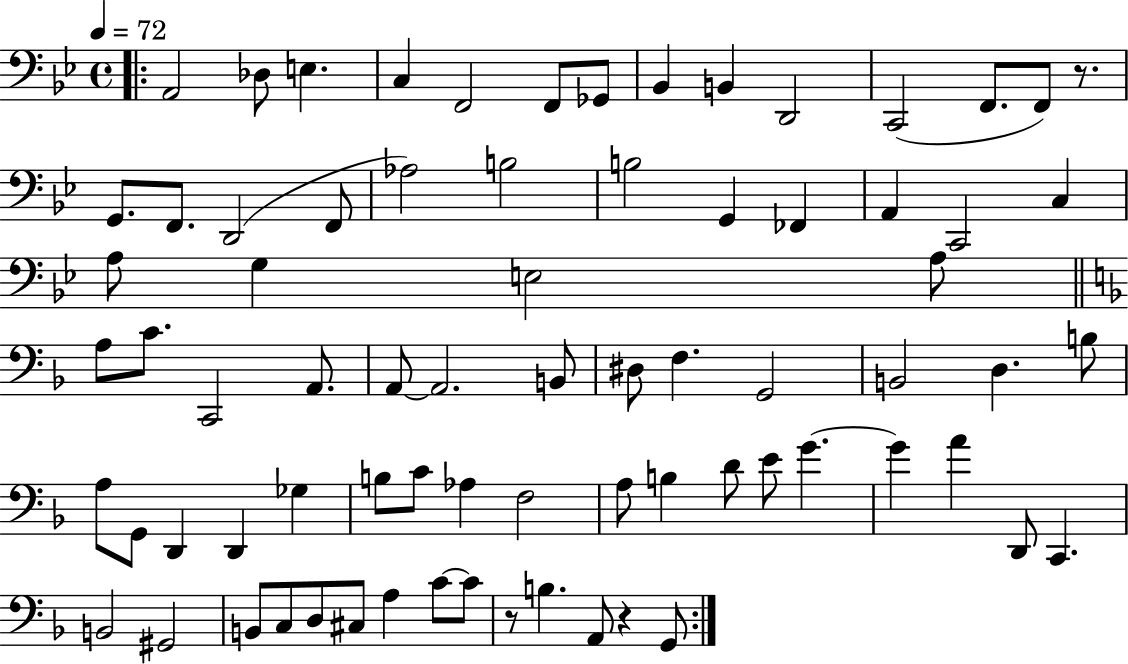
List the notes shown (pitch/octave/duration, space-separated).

A2/h Db3/e E3/q. C3/q F2/h F2/e Gb2/e Bb2/q B2/q D2/h C2/h F2/e. F2/e R/e. G2/e. F2/e. D2/h F2/e Ab3/h B3/h B3/h G2/q Fb2/q A2/q C2/h C3/q A3/e G3/q E3/h A3/e A3/e C4/e. C2/h A2/e. A2/e A2/h. B2/e D#3/e F3/q. G2/h B2/h D3/q. B3/e A3/e G2/e D2/q D2/q Gb3/q B3/e C4/e Ab3/q F3/h A3/e B3/q D4/e E4/e G4/q. G4/q A4/q D2/e C2/q. B2/h G#2/h B2/e C3/e D3/e C#3/e A3/q C4/e C4/e R/e B3/q. A2/e R/q G2/e